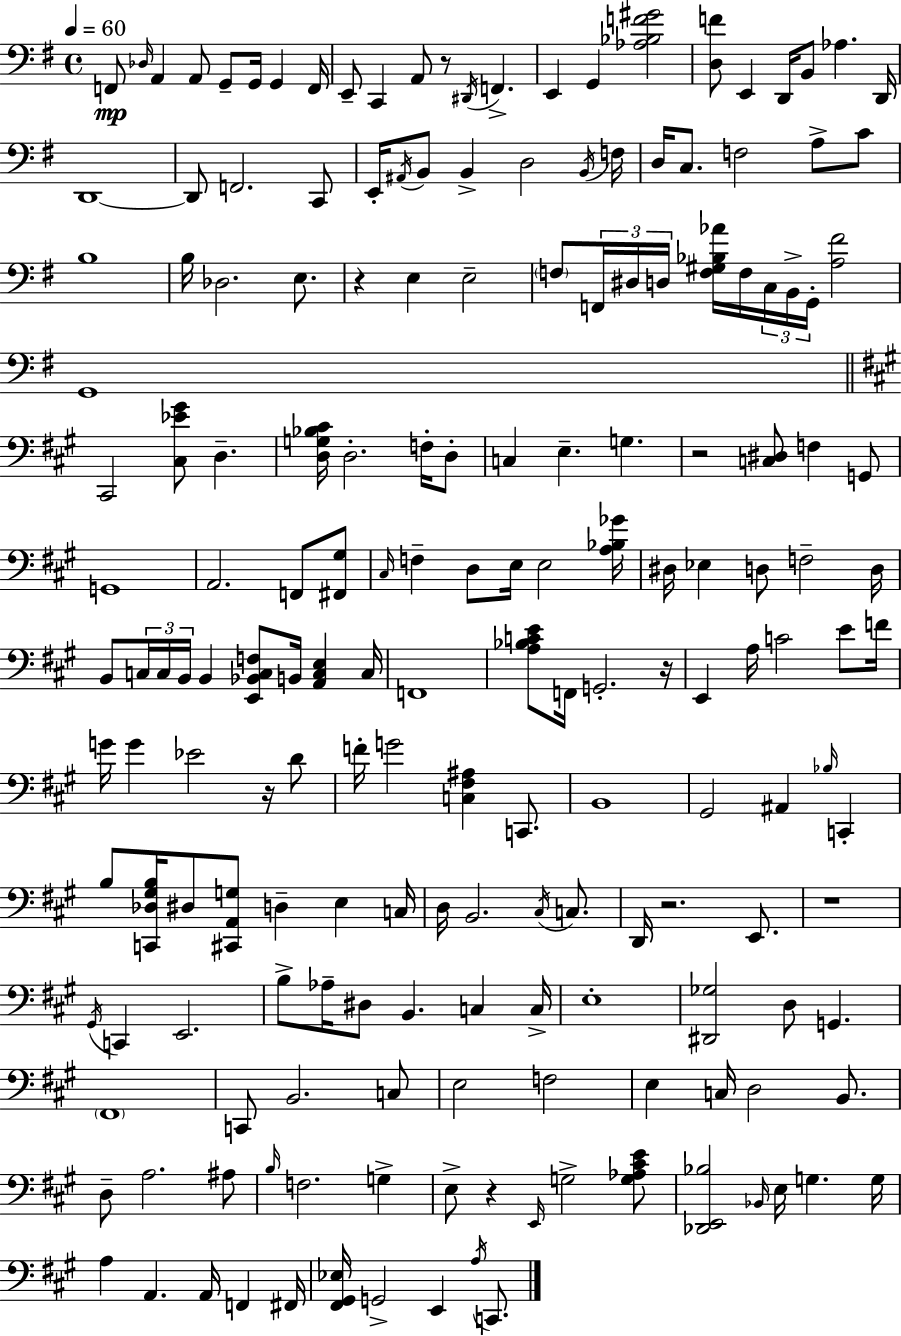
{
  \clef bass
  \time 4/4
  \defaultTimeSignature
  \key e \minor
  \tempo 4 = 60
  f,8\mp \grace { des16 } a,4 a,8 g,8-- g,16 g,4 f,16 | e,8-- c,4 a,8 r8 \acciaccatura { dis,16 } f,4.-> | e,4 g,4 <aes bes f' gis'>2 | <d f'>8 e,4 d,16 b,8 aes4. d,16 | \break d,1~ | d,8 f,2. c,8 | e,16-. \acciaccatura { ais,16 } b,8 b,4-> d2 \acciaccatura { b,16 } f16 | d16 c8. f2 a8-> c'8 | \break b1 | b16 des2. e8. | r4 e4 e2-- | \parenthesize f8 \tuplet 3/2 { f,16 dis16 d16 } <f gis bes aes'>16 f16 \tuplet 3/2 { c16 b,16-> g,16-. } <a fis'>2 | \break g,1 | \bar "||" \break \key a \major cis,2 <cis ees' gis'>8 d4.-- | <d g bes cis'>16 d2.-. f16-. d8-. | c4 e4.-- g4. | r2 <c dis>8 f4 g,8 | \break g,1 | a,2. f,8 <fis, gis>8 | \grace { cis16 } f4-- d8 e16 e2 <a bes ges'>16 | dis16 ees4 d8 f2-- d16 | \break b,8 \tuplet 3/2 { c16 c16 b,16 } b,4 <e, bes, c f>8 b,16 <a, c e>4 c16 | f,1 | <a bes c' e'>8 f,16 g,2.-. r16 | e,4 a16 c'2 e'8 f'16 | \break g'16 g'4 ees'2 r16 d'8 | f'16-. g'2 <c fis ais>4 c,8. | b,1 | gis,2 ais,4 \grace { bes16 } c,4-. | \break b8 <c, des gis b>16 dis8 <cis, a, g>8 d4-- e4 c16 | d16 b,2. \acciaccatura { cis16 } c8. | d,16 r2. e,8. | r1 | \break \acciaccatura { gis,16 } c,4 e,2. | b8-> aes16-- dis8 b,4. c4 c16-> | e1-. | <dis, ges>2 d8 g,4. | \break \parenthesize fis,1 | c,8 b,2. c8 | e2 f2 | e4 c16 d2 b,8. | \break d8-- a2. ais8 | \grace { b16 } f2. g4-> | e8-> r4 \grace { e,16 } g2-> <g aes cis' e'>8 | <des, e, bes>2 \grace { bes,16 } e16 g4. g16 | \break a4 a,4. a,16 f,4 fis,16 | <fis, gis, ees>16 g,2-> e,4 \acciaccatura { a16 } c,8. | \bar "|."
}